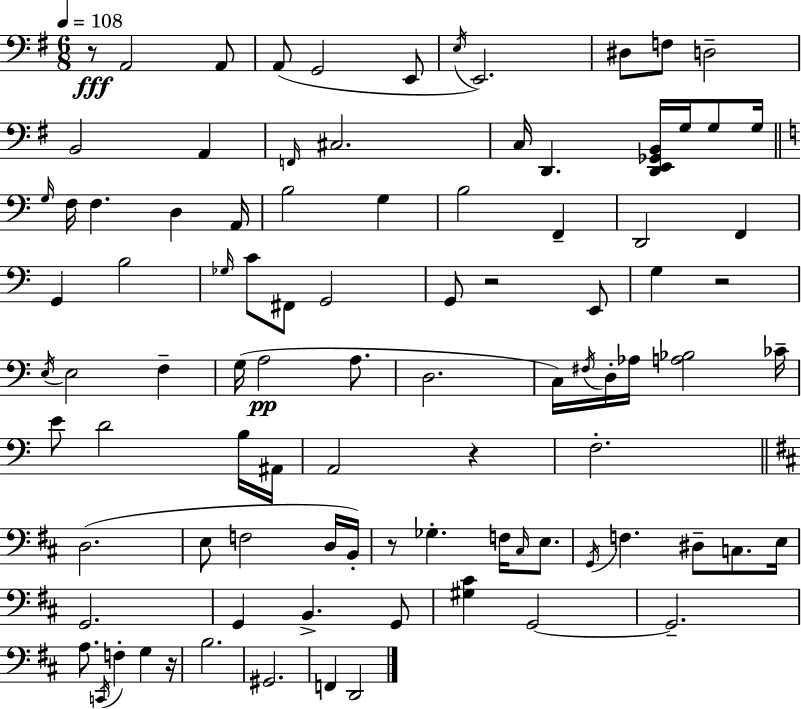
R/e A2/h A2/e A2/e G2/h E2/e {E3/s} E2/h. D#3/e F3/e D3/h B2/h A2/q {F2/s} C#3/h. C3/s D2/q. [D2,E2,Gb2,B2]/s G3/s G3/e G3/s {G3/s} F3/s F3/q. D3/q A2/s B3/h G3/q B3/h F2/q D2/h F2/q G2/q B3/h {Gb3/s} C4/e F#2/e G2/h G2/e R/h E2/e G3/q R/h {E3/s} E3/h F3/q G3/s A3/h A3/e. D3/h. C3/s {F#3/s} D3/s Ab3/s [A3,Bb3]/h Cb4/s E4/e D4/h B3/s A#2/s A2/h R/q F3/h. D3/h. E3/e F3/h D3/s B2/s R/e Gb3/q. F3/s {C#3/s} E3/e. {G2/s} F3/q. D#3/e C3/e. E3/s G2/h. G2/q B2/q. G2/e [G#3,C#4]/q G2/h G2/h. A3/e. {C2/s} F3/q G3/q R/s B3/h. G#2/h. F2/q D2/h